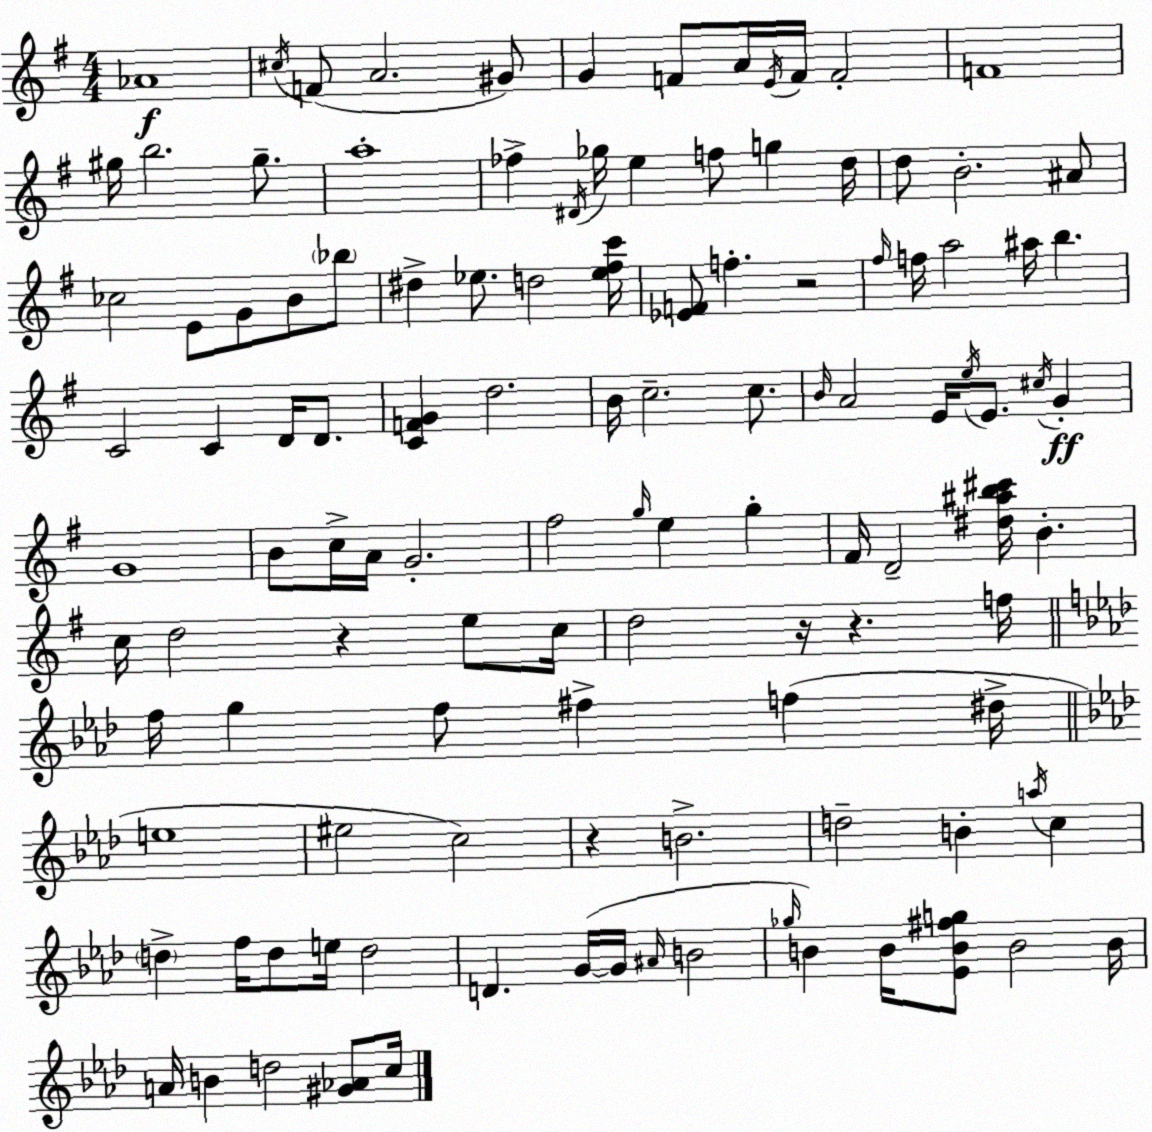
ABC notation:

X:1
T:
M:4/4
L:1/8
K:G
!f!_A8 | {/^c/2} (=F A6 ^G) | G2 =F A/2 {/E/2} =F/2 .=F4 | =F8 |
^g/2 b6 !tenuto!^g3/2 | .a8 | !accent!_f2 {/^D/2} _g/2 e2 =f =g2 =d/2 | d .B6 ^A |
_c4 E G B _b | !accent!^d2 _e3/2 =d4 [_efc']/2 | [_E=F] .=f3 z4 | {f/2} =f/2 a4 ^a/2 b3 |
C4 C2 D/2 D3/2 | [C=FG]2 d6 | B/2 !tenuto!c6 c3/2 | {B/2} A4 E/2 {/e/2} E3/2 {/^c/2} !ff!.G2 |
G8 | B !accent!c/2 A/2 .G6 | f4 {g/2} e2 .g2 | F/2 !tenuto!D4 [^d^ab^c']/2 .B3 |
c/2 d4 z2 e c/2 | d4 z/2 z3 =f/2 ||
K:Ab
f/2 g2 f !accent!^f2 (=f2 !accent!^d/2 ||
K:Ab
=e8 | ^e4 c4) | z2 !accent!=B6 | !tenuto!=d4 .=B2 {/=a/2} c2 |
!accent!=d2 f/2 =d =e/2 =d4 | =D3 (G/2- G/2 {^A/2} =B4 | {_g/2} =B2) =B/2 [E=B^f=g] =B4 =B/2 | =A/2 =B2 =d4 [^G_A] c/2 |]